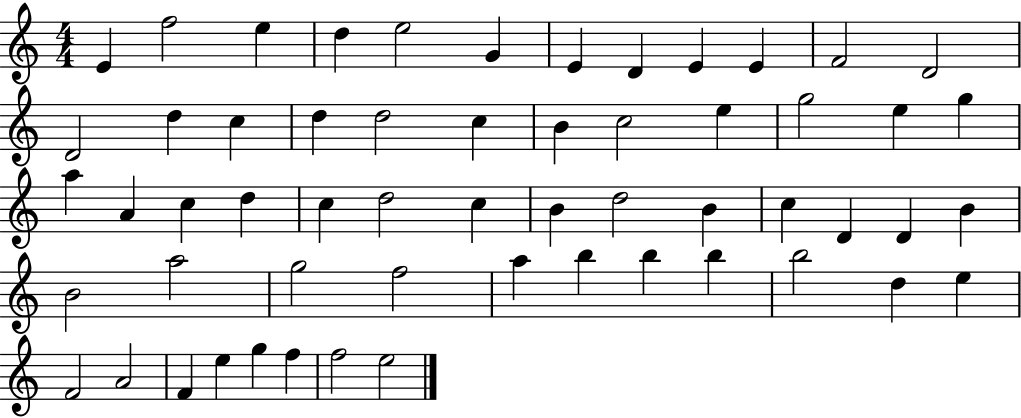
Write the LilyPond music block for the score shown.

{
  \clef treble
  \numericTimeSignature
  \time 4/4
  \key c \major
  e'4 f''2 e''4 | d''4 e''2 g'4 | e'4 d'4 e'4 e'4 | f'2 d'2 | \break d'2 d''4 c''4 | d''4 d''2 c''4 | b'4 c''2 e''4 | g''2 e''4 g''4 | \break a''4 a'4 c''4 d''4 | c''4 d''2 c''4 | b'4 d''2 b'4 | c''4 d'4 d'4 b'4 | \break b'2 a''2 | g''2 f''2 | a''4 b''4 b''4 b''4 | b''2 d''4 e''4 | \break f'2 a'2 | f'4 e''4 g''4 f''4 | f''2 e''2 | \bar "|."
}